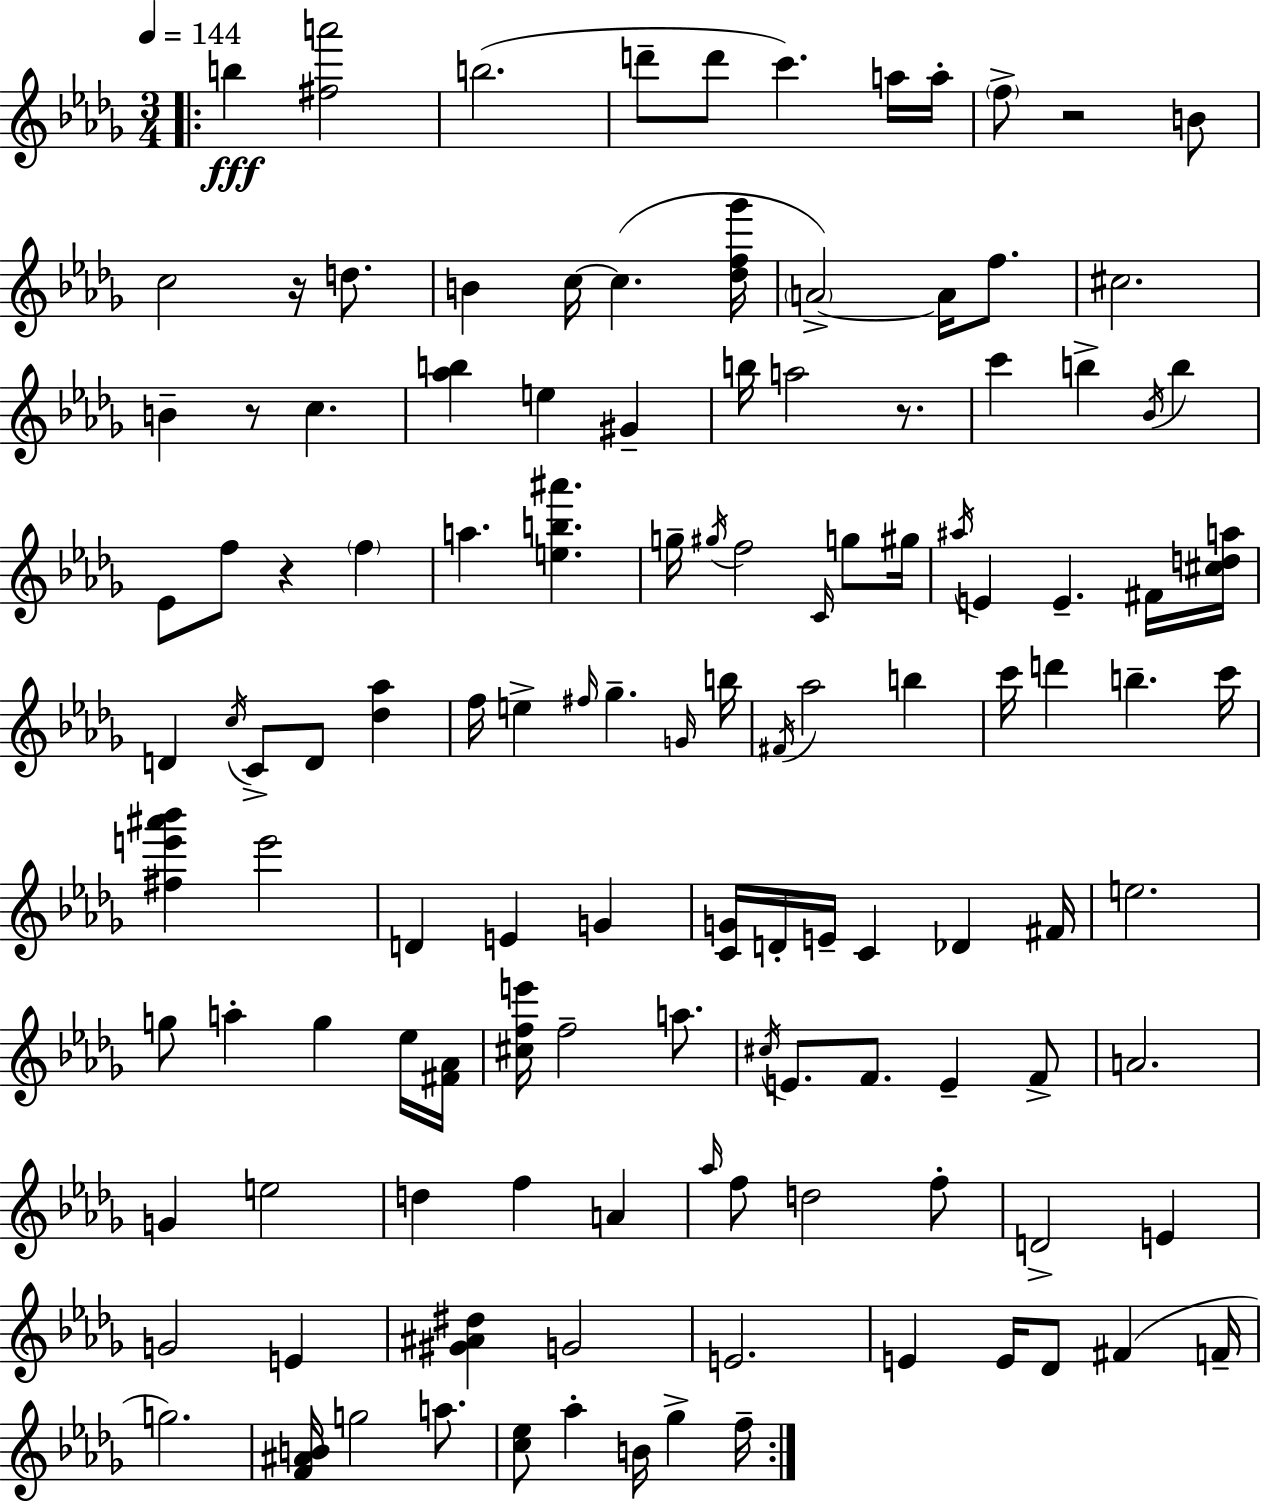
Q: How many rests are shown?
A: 5